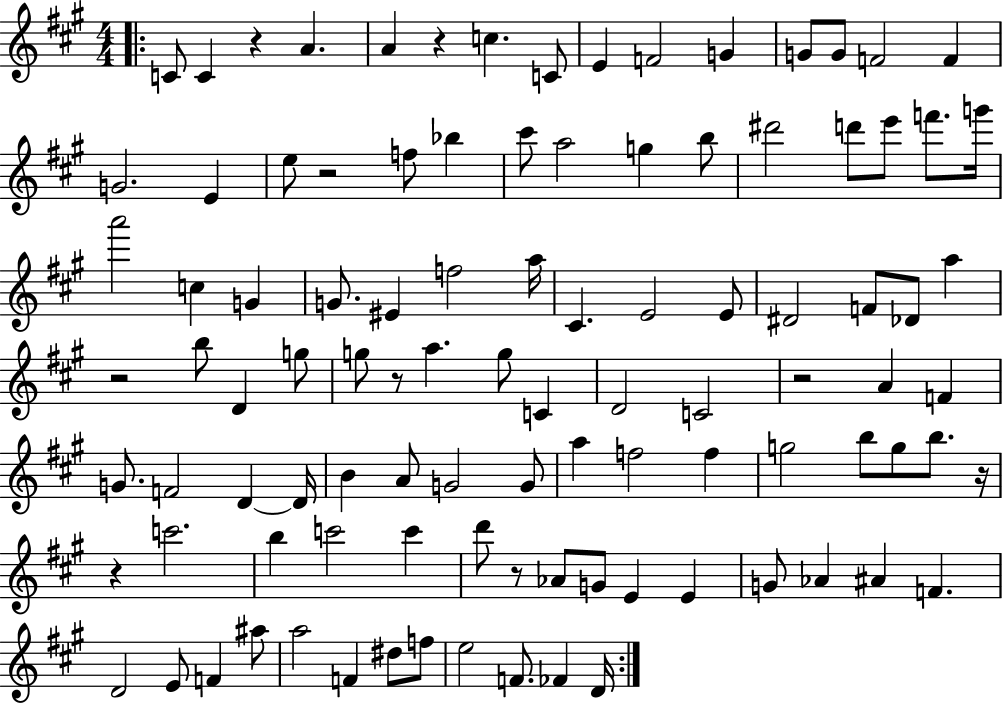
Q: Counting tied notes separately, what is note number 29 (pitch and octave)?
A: C5